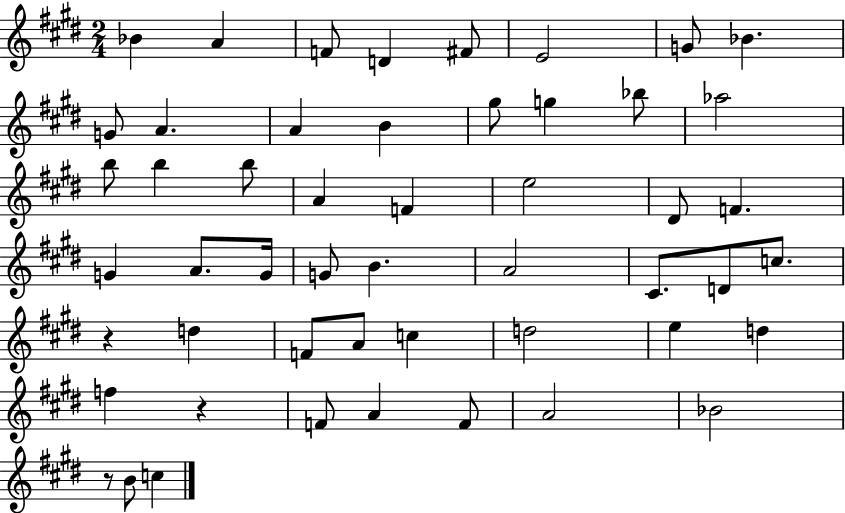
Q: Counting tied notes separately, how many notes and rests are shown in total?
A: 51